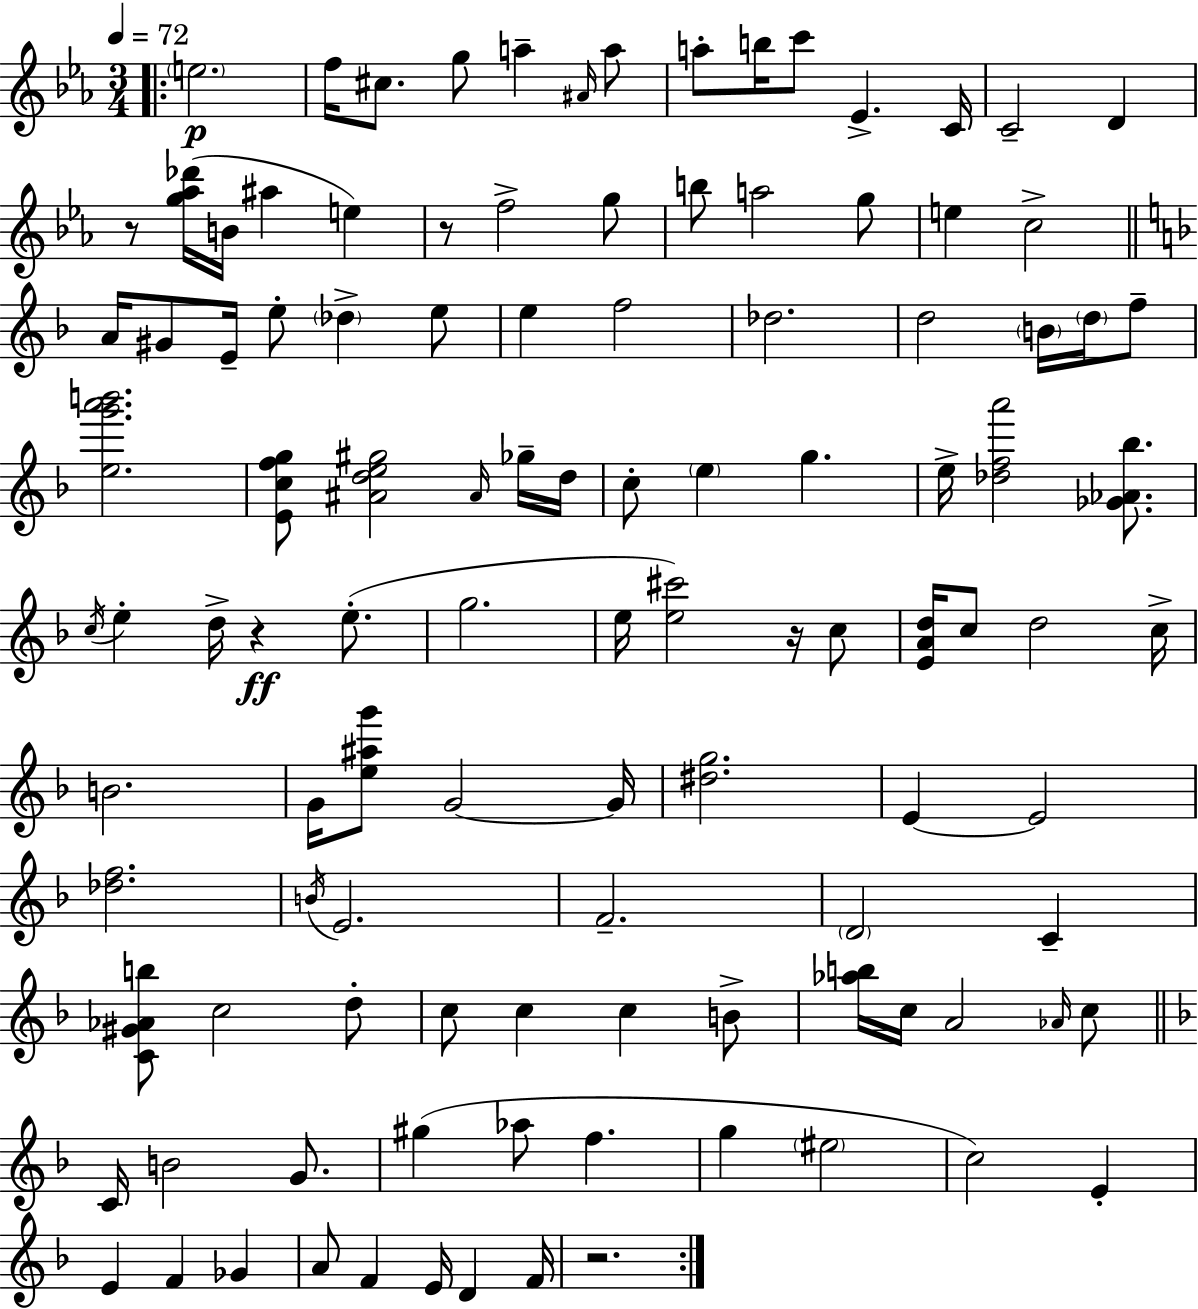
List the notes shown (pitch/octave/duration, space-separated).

E5/h. F5/s C#5/e. G5/e A5/q {A#4/s} A5/e A5/e B5/s C6/e Eb4/q. C4/s C4/h D4/q R/e [G5,Ab5,Db6]/s B4/s A#5/q E5/q R/e F5/h G5/e B5/e A5/h G5/e E5/q C5/h A4/s G#4/e E4/s E5/e Db5/q E5/e E5/q F5/h Db5/h. D5/h B4/s D5/s F5/e [E5,G6,A6,B6]/h. [E4,C5,F5,G5]/e [A#4,D5,E5,G#5]/h {A#4/s} Gb5/s D5/s C5/e E5/q G5/q. E5/s [Db5,F5,A6]/h [Gb4,Ab4,Bb5]/e. {C5/s} E5/q D5/s R/q E5/e. G5/h. E5/s [E5,C#6]/h R/s C5/e [E4,A4,D5]/s C5/e D5/h C5/s B4/h. G4/s [E5,A#5,G6]/e G4/h G4/s [D#5,G5]/h. E4/q E4/h [Db5,F5]/h. {B4/s} E4/h. F4/h. D4/h C4/q [C4,G#4,Ab4,B5]/e C5/h D5/e C5/e C5/q C5/q B4/e [Ab5,B5]/s C5/s A4/h {Ab4/s} C5/e C4/s B4/h G4/e. G#5/q Ab5/e F5/q. G5/q E#5/h C5/h E4/q E4/q F4/q Gb4/q A4/e F4/q E4/s D4/q F4/s R/h.